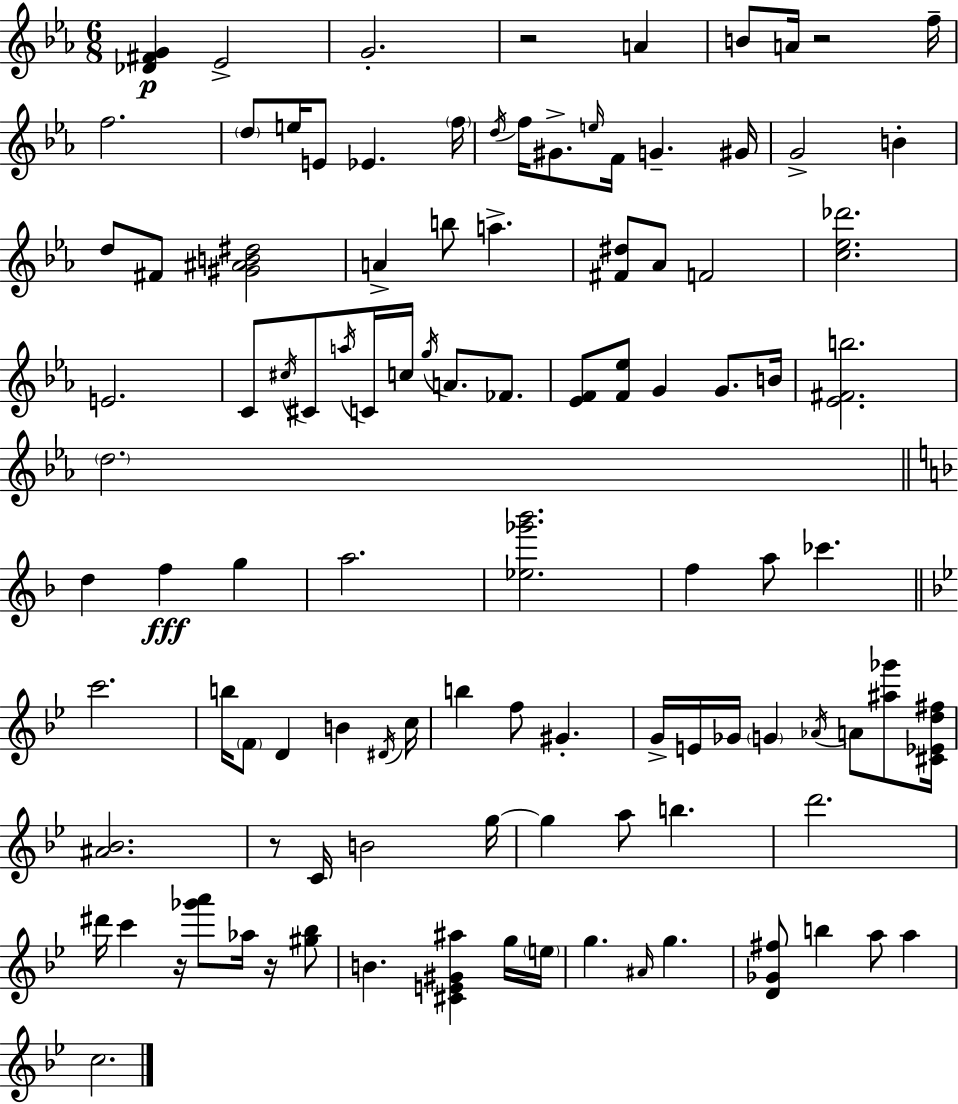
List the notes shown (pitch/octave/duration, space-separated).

[Db4,F#4,G4]/q Eb4/h G4/h. R/h A4/q B4/e A4/s R/h F5/s F5/h. D5/e E5/s E4/e Eb4/q. F5/s {D5/s} F5/s G#4/e. {E5/s} F4/s G4/q. G#4/s G4/h B4/q D5/e F#4/e [G#4,A#4,B4,D#5]/h A4/q B5/e A5/q. [F#4,D#5]/e Ab4/e F4/h [C5,Eb5,Db6]/h. E4/h. C4/e {C#5/s} C#4/e {A5/s} C4/s C5/s {G5/s} A4/e. Fb4/e. [Eb4,F4]/e [F4,Eb5]/e G4/q G4/e. B4/s [Eb4,F#4,B5]/h. D5/h. D5/q F5/q G5/q A5/h. [Eb5,Gb6,Bb6]/h. F5/q A5/e Cb6/q. C6/h. B5/s F4/e D4/q B4/q {D#4/s} C5/s B5/q F5/e G#4/q. G4/s E4/s Gb4/s G4/q {Ab4/s} A4/e [A#5,Gb6]/e [C#4,Eb4,D5,F#5]/s [A#4,Bb4]/h. R/e C4/s B4/h G5/s G5/q A5/e B5/q. D6/h. D#6/s C6/q R/s [Gb6,A6]/e Ab5/s R/s [G#5,Bb5]/e B4/q. [C#4,E4,G#4,A#5]/q G5/s E5/s G5/q. {A#4/s} G5/q. [D4,Gb4,F#5]/e B5/q A5/e A5/q C5/h.